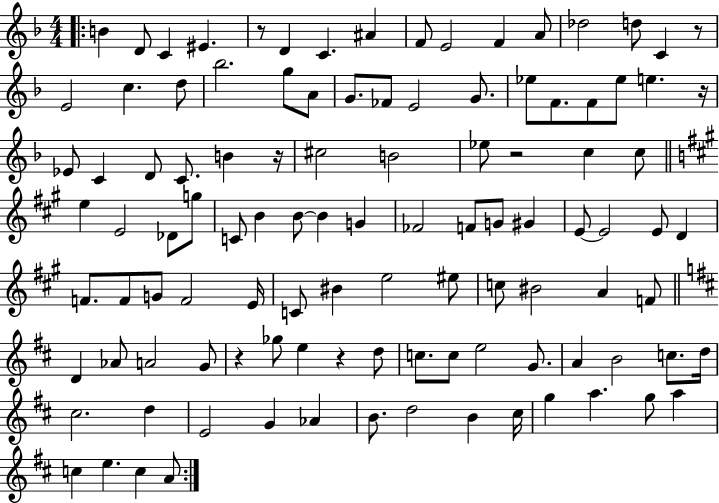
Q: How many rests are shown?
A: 7